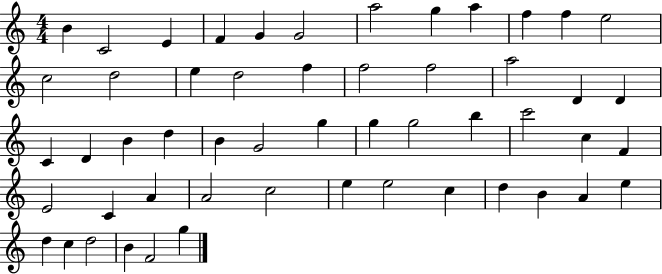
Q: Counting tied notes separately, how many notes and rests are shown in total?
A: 53